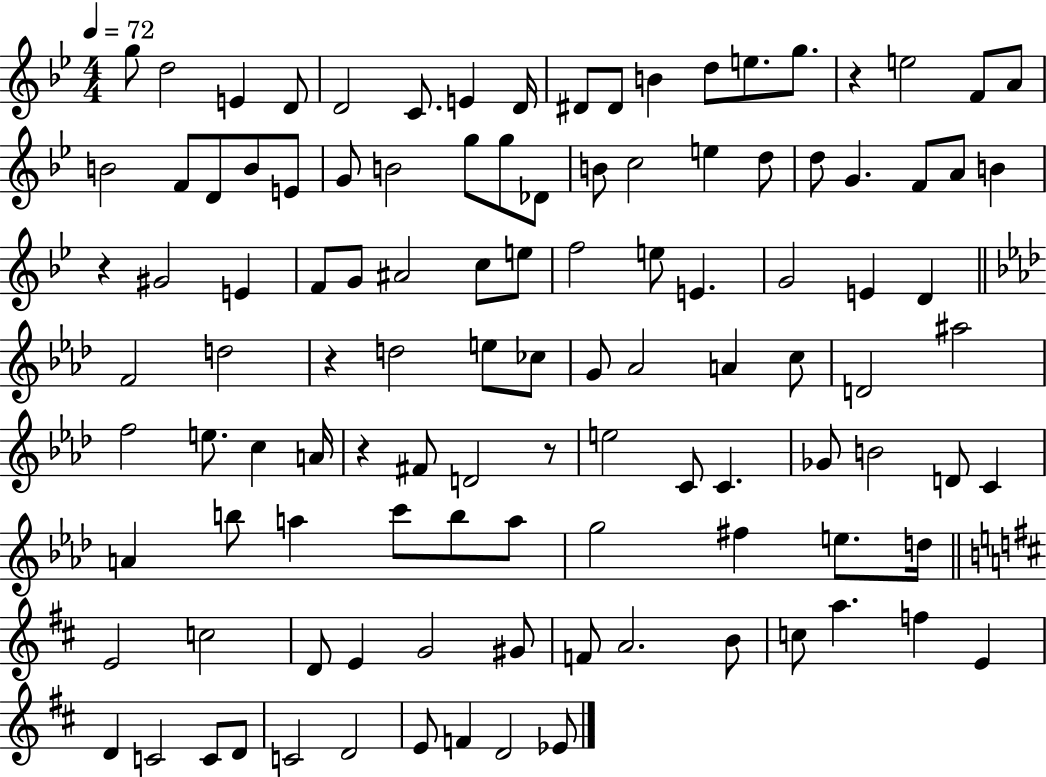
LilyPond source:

{
  \clef treble
  \numericTimeSignature
  \time 4/4
  \key bes \major
  \tempo 4 = 72
  g''8 d''2 e'4 d'8 | d'2 c'8. e'4 d'16 | dis'8 dis'8 b'4 d''8 e''8. g''8. | r4 e''2 f'8 a'8 | \break b'2 f'8 d'8 b'8 e'8 | g'8 b'2 g''8 g''8 des'8 | b'8 c''2 e''4 d''8 | d''8 g'4. f'8 a'8 b'4 | \break r4 gis'2 e'4 | f'8 g'8 ais'2 c''8 e''8 | f''2 e''8 e'4. | g'2 e'4 d'4 | \break \bar "||" \break \key aes \major f'2 d''2 | r4 d''2 e''8 ces''8 | g'8 aes'2 a'4 c''8 | d'2 ais''2 | \break f''2 e''8. c''4 a'16 | r4 fis'8 d'2 r8 | e''2 c'8 c'4. | ges'8 b'2 d'8 c'4 | \break a'4 b''8 a''4 c'''8 b''8 a''8 | g''2 fis''4 e''8. d''16 | \bar "||" \break \key d \major e'2 c''2 | d'8 e'4 g'2 gis'8 | f'8 a'2. b'8 | c''8 a''4. f''4 e'4 | \break d'4 c'2 c'8 d'8 | c'2 d'2 | e'8 f'4 d'2 ees'8 | \bar "|."
}